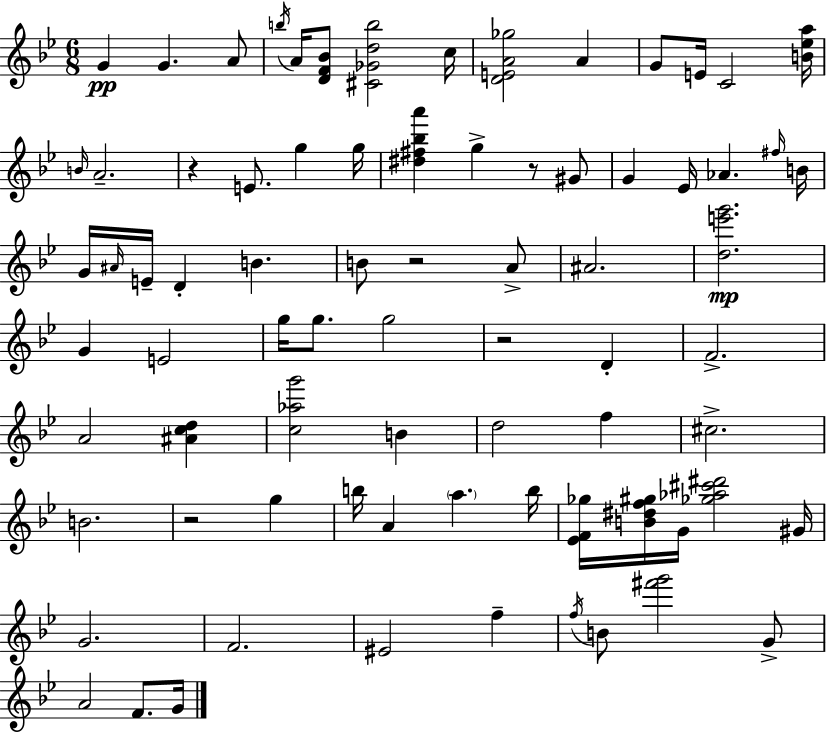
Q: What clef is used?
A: treble